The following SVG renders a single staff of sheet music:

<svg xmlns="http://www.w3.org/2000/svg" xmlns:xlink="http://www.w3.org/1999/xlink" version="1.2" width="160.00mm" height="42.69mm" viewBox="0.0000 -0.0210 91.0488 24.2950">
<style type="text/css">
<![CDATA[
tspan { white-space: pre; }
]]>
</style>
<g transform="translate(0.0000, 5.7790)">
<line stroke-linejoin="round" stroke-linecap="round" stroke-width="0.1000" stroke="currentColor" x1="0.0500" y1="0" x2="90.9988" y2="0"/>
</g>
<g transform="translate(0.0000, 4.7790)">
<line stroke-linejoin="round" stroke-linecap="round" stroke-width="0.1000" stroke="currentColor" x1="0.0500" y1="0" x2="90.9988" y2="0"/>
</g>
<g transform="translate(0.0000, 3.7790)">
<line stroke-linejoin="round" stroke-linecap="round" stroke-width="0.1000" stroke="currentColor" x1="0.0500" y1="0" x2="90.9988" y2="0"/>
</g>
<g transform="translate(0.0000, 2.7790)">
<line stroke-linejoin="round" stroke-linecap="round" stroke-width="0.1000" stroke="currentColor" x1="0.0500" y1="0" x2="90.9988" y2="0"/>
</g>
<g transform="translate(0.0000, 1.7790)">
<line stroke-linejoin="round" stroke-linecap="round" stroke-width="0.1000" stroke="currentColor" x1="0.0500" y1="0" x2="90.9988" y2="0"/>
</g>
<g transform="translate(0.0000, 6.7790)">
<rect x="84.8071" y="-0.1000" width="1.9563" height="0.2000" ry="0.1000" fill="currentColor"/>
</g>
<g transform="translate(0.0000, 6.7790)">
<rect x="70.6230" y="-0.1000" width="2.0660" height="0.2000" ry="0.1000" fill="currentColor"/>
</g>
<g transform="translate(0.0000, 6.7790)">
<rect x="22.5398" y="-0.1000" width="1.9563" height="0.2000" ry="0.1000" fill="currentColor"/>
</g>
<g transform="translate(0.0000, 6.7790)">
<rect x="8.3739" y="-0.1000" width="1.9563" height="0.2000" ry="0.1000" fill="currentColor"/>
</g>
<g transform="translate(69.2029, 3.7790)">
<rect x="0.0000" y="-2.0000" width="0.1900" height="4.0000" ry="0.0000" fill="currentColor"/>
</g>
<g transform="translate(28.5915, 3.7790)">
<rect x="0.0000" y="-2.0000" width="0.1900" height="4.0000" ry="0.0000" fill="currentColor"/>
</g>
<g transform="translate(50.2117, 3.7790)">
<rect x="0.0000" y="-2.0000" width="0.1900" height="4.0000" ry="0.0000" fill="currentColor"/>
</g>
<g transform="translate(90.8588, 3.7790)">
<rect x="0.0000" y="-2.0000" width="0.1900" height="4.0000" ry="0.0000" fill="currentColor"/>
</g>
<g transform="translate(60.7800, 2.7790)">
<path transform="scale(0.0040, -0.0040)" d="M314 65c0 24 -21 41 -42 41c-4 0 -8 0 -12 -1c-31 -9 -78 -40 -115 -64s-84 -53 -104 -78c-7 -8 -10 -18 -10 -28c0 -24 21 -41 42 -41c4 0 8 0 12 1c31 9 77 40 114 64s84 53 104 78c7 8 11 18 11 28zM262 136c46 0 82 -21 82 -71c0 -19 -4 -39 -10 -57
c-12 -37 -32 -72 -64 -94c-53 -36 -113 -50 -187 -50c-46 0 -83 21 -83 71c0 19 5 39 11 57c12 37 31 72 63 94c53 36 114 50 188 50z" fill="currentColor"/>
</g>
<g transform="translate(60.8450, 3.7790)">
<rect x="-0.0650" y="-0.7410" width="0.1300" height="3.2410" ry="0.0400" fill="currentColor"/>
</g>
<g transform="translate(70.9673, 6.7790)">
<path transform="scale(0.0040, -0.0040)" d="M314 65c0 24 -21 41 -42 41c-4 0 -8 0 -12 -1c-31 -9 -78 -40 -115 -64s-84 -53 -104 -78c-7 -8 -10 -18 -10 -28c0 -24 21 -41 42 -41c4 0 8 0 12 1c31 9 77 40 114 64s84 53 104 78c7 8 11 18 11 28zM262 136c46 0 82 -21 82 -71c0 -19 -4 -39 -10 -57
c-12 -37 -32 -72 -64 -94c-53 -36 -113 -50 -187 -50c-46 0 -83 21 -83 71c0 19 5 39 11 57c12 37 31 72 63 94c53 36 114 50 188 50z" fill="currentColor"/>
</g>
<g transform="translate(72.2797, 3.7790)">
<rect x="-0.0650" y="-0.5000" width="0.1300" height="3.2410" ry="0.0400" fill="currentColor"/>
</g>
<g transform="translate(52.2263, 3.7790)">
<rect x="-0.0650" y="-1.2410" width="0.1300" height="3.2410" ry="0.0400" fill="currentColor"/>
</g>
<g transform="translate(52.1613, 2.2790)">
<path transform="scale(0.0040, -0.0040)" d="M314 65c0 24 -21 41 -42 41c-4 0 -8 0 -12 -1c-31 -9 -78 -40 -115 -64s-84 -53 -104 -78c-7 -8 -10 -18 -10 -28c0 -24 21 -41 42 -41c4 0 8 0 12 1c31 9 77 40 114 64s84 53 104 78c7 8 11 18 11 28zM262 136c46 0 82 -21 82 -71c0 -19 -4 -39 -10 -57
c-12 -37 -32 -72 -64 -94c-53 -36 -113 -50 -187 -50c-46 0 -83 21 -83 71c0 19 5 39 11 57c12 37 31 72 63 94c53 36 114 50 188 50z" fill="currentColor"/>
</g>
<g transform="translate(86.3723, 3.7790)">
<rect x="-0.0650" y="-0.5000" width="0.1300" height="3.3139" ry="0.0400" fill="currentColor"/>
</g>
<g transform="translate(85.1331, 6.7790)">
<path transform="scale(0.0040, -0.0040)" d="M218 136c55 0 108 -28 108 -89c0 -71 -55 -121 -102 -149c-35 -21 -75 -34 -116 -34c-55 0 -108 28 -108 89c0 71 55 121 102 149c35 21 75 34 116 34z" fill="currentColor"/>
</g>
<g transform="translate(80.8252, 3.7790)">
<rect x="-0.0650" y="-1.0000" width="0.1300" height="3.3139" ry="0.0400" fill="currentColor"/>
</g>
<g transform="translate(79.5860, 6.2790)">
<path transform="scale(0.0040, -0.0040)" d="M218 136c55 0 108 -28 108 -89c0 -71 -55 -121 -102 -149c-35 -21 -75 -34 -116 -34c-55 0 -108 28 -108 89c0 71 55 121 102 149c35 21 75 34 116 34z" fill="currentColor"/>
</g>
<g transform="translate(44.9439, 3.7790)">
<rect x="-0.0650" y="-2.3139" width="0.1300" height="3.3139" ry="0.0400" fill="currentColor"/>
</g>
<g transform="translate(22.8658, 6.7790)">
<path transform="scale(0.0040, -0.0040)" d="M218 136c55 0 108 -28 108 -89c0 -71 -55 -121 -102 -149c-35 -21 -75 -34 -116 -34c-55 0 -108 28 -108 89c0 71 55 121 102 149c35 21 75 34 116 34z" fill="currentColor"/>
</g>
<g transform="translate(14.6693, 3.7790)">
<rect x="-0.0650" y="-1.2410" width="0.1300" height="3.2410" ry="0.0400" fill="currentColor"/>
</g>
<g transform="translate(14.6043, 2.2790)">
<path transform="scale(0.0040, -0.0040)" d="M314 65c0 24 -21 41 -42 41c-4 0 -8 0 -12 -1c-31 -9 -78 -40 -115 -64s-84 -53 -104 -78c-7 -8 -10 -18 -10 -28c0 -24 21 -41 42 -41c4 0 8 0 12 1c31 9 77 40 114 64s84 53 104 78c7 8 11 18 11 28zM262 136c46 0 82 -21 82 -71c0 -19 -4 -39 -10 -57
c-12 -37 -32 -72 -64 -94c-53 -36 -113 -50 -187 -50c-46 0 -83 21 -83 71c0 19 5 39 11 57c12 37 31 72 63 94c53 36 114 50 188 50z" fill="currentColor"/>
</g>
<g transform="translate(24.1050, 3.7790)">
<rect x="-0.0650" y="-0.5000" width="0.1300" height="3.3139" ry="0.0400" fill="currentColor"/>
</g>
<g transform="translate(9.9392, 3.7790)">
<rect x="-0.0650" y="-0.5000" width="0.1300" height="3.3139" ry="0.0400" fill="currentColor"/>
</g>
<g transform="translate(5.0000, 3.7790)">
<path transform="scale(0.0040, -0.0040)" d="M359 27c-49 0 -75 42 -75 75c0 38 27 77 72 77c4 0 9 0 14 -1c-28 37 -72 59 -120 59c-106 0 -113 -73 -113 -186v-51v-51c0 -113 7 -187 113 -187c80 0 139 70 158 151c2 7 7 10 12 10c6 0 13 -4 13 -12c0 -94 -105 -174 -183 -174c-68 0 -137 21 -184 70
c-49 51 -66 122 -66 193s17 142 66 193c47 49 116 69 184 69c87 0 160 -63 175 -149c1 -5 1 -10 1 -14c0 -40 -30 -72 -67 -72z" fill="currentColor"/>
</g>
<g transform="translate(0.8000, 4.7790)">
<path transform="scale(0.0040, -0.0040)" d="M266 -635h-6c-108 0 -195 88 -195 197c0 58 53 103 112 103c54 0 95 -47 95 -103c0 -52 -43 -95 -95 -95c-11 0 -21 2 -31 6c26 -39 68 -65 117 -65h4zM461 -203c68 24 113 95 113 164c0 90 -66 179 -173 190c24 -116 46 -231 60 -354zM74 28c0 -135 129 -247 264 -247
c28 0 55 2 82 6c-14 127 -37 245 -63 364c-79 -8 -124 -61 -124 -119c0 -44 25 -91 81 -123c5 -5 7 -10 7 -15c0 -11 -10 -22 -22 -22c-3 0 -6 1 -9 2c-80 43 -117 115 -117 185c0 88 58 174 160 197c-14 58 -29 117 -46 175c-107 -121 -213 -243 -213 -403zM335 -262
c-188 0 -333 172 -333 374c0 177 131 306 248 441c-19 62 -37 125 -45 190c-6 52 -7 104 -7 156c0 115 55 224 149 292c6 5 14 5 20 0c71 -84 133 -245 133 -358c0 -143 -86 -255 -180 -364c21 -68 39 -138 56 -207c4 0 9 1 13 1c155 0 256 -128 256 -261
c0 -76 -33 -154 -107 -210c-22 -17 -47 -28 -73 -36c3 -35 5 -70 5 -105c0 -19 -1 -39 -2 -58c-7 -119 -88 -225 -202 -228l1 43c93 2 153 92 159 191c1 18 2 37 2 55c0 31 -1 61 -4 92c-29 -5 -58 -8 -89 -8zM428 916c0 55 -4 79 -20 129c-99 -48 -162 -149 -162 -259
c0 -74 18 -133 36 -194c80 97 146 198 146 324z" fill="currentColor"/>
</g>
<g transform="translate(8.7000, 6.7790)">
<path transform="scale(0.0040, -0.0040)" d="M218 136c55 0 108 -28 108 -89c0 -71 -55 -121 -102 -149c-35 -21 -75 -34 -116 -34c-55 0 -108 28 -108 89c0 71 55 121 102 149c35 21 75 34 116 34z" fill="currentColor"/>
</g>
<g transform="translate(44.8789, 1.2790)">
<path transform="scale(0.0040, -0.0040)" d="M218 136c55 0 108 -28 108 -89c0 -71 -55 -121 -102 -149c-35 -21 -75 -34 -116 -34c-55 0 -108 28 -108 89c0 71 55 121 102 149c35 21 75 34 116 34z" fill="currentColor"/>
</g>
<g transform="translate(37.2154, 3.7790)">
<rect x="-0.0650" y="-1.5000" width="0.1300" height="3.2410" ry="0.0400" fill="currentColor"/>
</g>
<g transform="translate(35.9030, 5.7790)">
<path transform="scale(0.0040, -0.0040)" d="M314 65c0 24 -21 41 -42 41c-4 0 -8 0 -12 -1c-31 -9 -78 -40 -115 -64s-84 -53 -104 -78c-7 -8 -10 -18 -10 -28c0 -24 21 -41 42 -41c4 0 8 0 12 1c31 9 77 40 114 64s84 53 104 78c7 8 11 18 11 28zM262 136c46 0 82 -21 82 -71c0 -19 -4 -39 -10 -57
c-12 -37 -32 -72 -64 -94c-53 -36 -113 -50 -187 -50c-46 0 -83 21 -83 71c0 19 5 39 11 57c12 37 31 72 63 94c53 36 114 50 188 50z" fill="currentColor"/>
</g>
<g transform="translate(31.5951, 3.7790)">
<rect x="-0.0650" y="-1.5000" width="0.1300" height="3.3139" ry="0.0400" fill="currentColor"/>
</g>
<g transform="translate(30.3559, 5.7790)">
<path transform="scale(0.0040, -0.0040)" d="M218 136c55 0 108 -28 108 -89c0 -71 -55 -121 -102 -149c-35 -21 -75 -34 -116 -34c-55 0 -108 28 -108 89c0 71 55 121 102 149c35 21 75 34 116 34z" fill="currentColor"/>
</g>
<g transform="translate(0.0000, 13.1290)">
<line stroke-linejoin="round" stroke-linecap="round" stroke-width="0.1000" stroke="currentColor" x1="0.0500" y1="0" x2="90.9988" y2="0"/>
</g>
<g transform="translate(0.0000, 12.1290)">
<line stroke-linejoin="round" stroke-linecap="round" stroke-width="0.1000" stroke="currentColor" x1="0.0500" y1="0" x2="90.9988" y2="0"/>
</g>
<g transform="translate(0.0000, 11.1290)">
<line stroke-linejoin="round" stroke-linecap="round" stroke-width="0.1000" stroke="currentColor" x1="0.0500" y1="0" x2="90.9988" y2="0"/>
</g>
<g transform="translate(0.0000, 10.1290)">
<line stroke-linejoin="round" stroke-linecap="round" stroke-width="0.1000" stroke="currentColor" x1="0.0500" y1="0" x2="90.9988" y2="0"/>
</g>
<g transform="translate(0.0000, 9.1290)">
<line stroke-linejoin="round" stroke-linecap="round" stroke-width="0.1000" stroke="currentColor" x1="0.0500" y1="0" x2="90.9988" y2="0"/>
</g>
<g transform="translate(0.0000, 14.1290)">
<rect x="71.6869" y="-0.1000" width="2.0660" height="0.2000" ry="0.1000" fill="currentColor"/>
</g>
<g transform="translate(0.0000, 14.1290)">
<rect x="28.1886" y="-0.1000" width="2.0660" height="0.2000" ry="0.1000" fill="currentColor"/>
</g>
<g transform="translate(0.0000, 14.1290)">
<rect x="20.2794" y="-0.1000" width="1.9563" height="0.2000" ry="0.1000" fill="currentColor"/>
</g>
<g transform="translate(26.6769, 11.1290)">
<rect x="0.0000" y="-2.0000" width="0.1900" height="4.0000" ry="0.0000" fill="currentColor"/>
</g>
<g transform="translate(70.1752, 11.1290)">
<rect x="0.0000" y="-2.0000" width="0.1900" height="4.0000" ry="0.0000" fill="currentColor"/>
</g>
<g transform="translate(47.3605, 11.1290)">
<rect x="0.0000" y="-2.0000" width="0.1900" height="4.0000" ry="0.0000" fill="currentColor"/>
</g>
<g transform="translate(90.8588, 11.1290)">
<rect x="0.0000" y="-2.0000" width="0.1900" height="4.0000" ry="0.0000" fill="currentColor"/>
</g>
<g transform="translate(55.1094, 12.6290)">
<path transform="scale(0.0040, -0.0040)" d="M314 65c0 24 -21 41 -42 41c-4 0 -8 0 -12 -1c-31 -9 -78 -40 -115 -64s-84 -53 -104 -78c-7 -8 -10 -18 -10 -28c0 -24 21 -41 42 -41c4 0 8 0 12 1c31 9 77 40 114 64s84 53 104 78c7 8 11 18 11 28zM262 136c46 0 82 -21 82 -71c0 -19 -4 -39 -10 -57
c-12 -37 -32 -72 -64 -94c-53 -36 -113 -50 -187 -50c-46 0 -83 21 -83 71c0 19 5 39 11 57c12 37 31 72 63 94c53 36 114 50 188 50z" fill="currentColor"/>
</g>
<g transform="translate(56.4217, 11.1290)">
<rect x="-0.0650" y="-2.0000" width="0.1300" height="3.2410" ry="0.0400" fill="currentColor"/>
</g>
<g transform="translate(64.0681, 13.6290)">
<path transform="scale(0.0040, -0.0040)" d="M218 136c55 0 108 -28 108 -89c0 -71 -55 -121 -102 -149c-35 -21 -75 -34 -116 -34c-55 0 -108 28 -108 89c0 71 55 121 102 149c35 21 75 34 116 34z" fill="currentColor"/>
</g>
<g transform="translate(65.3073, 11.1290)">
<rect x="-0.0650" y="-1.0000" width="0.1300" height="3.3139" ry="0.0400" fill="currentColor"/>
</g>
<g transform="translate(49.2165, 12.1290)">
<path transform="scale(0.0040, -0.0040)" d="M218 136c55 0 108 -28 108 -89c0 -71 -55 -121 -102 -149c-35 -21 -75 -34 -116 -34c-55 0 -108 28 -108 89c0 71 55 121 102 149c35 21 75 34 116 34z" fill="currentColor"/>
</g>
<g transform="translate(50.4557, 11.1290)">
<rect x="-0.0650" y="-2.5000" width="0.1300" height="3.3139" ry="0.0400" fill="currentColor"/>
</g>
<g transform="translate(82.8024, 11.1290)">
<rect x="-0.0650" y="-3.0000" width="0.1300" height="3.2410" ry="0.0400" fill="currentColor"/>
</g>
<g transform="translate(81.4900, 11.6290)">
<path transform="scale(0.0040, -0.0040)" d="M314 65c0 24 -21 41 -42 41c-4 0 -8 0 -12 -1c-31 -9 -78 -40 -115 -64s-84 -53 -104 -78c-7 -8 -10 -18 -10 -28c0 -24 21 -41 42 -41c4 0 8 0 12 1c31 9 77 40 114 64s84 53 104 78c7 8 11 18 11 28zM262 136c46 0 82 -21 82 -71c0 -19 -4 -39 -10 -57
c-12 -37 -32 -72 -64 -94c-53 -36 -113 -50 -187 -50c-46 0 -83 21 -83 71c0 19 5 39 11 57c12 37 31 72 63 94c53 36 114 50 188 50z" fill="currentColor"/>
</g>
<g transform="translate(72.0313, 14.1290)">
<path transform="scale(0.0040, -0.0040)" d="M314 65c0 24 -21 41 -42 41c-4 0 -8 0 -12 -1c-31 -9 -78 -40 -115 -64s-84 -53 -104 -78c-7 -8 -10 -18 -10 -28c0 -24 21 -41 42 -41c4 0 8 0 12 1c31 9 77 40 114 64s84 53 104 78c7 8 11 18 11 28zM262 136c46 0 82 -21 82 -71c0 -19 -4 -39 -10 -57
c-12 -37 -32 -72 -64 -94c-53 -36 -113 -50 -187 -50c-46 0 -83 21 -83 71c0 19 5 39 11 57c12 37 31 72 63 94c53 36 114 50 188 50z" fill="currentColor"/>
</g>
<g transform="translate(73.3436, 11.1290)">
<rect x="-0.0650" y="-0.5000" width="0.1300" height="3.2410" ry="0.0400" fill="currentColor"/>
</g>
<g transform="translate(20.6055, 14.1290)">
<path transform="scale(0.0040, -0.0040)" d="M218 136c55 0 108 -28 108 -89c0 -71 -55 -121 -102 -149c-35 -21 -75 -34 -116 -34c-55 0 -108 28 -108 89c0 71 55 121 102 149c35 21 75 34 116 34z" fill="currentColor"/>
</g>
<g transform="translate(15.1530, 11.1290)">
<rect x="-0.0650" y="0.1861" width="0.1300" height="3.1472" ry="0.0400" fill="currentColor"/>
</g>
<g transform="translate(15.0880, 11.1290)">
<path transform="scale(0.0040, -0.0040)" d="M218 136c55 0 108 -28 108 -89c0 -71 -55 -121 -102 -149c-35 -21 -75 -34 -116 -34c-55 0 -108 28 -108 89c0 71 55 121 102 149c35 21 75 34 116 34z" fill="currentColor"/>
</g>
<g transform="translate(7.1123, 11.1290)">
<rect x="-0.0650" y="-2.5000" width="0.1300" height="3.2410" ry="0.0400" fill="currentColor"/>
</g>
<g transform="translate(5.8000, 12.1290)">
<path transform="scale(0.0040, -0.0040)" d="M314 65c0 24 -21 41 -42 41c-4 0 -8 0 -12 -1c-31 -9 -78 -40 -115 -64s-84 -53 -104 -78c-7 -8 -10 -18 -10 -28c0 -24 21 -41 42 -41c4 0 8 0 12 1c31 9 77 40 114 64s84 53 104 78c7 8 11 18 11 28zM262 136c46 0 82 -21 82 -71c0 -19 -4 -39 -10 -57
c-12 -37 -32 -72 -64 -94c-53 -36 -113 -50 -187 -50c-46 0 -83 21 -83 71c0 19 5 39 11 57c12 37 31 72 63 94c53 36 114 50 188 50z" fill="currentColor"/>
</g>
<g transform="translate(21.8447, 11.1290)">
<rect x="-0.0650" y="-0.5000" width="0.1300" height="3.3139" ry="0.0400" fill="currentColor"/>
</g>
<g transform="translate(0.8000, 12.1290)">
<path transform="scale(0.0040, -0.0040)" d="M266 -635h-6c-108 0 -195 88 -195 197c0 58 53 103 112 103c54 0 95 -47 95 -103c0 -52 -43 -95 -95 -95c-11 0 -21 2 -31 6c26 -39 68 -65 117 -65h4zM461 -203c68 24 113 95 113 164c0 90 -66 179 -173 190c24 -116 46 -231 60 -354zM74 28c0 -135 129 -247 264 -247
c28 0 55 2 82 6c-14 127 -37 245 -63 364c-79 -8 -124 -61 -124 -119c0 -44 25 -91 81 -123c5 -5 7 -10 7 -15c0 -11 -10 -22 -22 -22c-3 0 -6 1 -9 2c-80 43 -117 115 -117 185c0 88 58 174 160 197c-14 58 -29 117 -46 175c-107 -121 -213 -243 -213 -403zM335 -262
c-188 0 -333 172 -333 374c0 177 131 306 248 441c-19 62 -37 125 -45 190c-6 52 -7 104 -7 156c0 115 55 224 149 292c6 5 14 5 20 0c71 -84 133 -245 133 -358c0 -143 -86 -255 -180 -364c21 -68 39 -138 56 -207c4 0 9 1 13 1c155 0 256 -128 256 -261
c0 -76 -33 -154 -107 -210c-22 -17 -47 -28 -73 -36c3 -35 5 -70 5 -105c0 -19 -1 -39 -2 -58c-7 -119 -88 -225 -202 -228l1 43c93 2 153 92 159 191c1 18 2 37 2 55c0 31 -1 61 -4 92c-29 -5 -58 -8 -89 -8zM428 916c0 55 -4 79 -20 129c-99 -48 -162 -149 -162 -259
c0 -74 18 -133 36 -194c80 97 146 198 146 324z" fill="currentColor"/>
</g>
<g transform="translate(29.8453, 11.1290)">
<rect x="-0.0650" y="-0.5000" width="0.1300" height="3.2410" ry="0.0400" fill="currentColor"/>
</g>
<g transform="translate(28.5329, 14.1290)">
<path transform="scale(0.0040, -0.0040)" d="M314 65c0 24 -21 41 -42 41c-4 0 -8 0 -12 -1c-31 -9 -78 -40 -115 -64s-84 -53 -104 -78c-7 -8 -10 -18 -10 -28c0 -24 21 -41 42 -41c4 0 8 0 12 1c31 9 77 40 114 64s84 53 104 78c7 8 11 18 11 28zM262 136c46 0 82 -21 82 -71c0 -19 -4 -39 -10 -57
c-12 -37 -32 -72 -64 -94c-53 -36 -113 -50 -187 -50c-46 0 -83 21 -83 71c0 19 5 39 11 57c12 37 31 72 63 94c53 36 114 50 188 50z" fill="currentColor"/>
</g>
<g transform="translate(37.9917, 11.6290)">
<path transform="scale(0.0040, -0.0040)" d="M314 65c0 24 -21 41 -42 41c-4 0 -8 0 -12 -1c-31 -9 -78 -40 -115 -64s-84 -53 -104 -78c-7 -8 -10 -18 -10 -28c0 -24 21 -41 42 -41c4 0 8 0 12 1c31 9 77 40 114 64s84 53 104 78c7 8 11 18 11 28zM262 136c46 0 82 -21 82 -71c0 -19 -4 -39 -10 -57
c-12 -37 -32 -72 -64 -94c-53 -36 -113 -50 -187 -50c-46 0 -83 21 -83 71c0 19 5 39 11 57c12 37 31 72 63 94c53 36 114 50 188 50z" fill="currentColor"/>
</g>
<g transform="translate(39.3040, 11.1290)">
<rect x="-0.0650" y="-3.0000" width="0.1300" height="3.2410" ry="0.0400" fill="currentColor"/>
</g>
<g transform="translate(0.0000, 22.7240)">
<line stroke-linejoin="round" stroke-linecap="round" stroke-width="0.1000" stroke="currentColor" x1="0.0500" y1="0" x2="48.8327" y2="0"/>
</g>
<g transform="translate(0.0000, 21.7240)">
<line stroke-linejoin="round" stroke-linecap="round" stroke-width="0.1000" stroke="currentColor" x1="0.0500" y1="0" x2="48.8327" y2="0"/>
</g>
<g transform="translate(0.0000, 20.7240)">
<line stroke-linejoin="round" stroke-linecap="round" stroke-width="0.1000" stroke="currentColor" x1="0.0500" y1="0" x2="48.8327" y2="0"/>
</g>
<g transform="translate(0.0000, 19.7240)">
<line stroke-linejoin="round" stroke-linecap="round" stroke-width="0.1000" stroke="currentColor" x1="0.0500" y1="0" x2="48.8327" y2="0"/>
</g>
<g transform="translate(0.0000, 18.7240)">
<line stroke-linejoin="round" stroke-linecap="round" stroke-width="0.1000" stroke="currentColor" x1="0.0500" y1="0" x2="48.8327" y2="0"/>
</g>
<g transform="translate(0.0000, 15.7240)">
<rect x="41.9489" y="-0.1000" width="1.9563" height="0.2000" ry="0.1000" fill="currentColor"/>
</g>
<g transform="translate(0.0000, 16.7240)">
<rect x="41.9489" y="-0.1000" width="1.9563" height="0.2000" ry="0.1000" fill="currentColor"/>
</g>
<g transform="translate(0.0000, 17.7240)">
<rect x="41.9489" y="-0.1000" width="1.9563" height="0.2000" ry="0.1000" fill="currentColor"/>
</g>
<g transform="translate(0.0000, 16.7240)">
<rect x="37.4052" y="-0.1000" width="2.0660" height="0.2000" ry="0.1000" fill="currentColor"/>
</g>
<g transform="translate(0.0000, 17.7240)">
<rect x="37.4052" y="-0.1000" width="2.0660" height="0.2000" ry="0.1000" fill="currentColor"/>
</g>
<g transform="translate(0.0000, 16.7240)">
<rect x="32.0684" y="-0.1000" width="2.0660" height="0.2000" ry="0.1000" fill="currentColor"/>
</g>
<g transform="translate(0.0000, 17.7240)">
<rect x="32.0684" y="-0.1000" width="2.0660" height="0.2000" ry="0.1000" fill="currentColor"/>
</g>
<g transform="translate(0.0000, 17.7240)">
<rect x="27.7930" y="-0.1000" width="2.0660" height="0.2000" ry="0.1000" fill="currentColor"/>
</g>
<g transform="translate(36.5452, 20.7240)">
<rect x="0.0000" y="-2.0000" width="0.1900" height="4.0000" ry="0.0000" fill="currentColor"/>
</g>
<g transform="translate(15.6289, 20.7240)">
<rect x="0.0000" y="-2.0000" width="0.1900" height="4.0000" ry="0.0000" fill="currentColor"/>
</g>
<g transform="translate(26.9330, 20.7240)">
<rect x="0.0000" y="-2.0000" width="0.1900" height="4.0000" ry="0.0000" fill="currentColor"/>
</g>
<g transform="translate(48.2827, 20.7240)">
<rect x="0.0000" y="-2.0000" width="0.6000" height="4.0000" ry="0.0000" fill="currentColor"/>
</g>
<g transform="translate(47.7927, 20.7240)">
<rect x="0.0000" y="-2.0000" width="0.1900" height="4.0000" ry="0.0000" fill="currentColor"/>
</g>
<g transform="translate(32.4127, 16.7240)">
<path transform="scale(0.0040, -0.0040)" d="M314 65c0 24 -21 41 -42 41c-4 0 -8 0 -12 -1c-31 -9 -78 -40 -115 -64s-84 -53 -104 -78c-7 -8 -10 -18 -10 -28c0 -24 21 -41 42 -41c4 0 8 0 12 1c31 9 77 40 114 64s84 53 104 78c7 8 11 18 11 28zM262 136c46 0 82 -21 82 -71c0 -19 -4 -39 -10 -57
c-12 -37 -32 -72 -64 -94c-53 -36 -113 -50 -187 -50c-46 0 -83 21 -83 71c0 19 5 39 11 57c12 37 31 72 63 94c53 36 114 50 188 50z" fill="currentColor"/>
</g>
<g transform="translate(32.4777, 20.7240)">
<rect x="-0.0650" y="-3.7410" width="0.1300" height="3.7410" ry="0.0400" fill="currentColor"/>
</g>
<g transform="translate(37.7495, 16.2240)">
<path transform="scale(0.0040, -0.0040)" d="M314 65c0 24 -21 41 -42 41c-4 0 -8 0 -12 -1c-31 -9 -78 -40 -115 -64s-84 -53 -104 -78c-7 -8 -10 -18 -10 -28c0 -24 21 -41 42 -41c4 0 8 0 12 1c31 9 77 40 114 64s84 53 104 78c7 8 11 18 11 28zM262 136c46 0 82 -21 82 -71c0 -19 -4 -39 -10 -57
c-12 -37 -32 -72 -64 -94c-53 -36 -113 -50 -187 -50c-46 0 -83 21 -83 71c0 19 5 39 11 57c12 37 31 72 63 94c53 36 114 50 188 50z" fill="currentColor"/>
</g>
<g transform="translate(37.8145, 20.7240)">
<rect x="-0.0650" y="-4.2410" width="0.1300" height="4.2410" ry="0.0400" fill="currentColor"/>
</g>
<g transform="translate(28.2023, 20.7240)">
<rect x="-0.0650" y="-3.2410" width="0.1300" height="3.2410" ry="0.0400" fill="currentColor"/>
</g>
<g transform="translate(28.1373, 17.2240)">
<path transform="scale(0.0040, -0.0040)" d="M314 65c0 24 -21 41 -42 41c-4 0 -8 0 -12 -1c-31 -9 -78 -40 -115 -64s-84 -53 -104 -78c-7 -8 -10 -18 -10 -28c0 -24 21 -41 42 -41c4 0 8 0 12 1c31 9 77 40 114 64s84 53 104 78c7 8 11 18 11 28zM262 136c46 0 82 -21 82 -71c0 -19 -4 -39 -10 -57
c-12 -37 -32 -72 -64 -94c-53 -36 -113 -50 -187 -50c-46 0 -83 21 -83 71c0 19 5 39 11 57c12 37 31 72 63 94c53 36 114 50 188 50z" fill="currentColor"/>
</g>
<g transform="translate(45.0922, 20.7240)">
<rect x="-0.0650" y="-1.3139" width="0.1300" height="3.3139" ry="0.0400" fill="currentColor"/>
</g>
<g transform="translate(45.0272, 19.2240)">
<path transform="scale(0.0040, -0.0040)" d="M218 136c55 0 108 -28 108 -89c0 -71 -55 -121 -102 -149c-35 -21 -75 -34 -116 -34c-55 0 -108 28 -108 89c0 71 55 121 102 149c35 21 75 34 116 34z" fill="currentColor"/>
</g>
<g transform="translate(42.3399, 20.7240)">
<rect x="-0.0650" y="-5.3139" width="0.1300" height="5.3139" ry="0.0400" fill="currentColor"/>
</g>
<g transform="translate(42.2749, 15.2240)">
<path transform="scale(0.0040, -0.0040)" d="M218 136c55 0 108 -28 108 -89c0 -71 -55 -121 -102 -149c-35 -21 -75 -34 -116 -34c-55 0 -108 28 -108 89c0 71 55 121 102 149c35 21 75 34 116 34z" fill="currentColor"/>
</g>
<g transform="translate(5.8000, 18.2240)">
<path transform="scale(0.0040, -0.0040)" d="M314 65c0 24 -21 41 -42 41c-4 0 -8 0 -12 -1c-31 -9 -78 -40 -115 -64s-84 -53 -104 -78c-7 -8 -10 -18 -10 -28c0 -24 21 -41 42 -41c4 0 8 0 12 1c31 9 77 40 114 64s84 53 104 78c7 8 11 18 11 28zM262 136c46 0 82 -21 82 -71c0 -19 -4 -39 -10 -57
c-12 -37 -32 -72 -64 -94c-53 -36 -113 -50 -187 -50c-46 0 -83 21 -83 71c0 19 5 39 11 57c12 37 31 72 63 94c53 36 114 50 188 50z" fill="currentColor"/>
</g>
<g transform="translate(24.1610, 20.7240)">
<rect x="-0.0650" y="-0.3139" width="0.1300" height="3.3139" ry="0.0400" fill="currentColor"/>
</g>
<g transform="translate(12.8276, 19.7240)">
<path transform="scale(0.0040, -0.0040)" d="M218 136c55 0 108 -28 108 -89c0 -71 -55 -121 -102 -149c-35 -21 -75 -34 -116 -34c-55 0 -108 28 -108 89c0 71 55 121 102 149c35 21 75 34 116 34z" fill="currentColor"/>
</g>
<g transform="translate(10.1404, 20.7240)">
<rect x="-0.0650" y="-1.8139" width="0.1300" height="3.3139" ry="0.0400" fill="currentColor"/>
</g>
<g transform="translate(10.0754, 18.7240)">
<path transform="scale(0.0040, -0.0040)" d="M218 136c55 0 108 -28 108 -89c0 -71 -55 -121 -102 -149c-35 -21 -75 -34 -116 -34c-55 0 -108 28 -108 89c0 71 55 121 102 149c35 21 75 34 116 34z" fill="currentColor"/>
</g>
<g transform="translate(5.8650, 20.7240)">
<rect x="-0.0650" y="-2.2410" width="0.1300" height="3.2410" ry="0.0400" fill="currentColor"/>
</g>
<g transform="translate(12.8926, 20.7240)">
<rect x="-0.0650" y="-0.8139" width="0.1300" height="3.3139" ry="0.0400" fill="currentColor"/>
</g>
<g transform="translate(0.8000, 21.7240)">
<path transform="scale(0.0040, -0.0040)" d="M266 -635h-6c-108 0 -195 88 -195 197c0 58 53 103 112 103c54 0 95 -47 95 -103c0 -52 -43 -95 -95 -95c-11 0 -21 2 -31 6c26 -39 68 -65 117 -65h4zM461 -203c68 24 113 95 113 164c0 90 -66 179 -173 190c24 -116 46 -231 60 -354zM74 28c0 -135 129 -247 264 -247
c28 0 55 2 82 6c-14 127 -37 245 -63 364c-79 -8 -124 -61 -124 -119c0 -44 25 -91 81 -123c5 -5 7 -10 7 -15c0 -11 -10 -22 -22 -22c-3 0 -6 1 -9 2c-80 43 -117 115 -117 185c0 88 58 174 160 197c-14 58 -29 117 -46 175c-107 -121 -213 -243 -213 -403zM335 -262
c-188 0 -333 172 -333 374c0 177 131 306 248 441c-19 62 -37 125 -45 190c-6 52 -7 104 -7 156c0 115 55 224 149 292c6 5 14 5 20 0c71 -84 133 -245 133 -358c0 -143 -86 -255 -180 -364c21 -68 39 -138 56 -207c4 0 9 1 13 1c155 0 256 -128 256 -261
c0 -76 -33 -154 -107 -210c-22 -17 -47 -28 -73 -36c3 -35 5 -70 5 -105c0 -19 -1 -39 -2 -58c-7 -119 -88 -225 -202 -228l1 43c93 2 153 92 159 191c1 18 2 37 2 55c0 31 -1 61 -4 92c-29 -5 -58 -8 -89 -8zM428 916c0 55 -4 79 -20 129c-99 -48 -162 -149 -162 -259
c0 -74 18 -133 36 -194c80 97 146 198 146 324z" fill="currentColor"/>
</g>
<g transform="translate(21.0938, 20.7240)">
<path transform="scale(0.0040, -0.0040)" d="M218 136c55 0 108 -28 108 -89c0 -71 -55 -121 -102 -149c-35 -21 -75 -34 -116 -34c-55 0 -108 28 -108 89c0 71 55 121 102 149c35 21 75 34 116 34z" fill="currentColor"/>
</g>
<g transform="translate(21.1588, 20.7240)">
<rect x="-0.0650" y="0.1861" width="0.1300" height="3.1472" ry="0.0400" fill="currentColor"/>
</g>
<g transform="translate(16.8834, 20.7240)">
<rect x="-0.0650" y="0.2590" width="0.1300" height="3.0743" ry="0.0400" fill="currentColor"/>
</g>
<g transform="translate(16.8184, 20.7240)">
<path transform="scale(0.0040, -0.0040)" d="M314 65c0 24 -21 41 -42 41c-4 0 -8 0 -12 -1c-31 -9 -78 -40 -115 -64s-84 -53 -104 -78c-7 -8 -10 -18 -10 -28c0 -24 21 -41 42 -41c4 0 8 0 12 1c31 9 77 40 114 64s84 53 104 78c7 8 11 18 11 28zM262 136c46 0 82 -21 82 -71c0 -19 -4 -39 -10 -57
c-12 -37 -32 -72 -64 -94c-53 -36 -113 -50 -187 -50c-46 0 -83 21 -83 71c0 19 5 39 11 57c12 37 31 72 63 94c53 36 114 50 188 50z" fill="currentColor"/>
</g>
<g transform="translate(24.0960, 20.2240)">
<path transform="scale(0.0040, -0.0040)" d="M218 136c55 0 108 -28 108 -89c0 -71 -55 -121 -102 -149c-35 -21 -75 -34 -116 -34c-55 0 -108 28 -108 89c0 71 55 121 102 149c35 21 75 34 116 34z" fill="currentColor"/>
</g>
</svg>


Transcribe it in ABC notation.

X:1
T:
M:C
L:1/8
K:C
C2 e4 C2 | E2 E4 g2 | e4 d4 | C4 D2 C2 |
G4 B2 C2 | C4 A4 | G2 F4 D2 | C4 A4 |
g4 f2 d2 | B4 B2 c2 | b4 c'4 | d'4 f'2 e2 |]